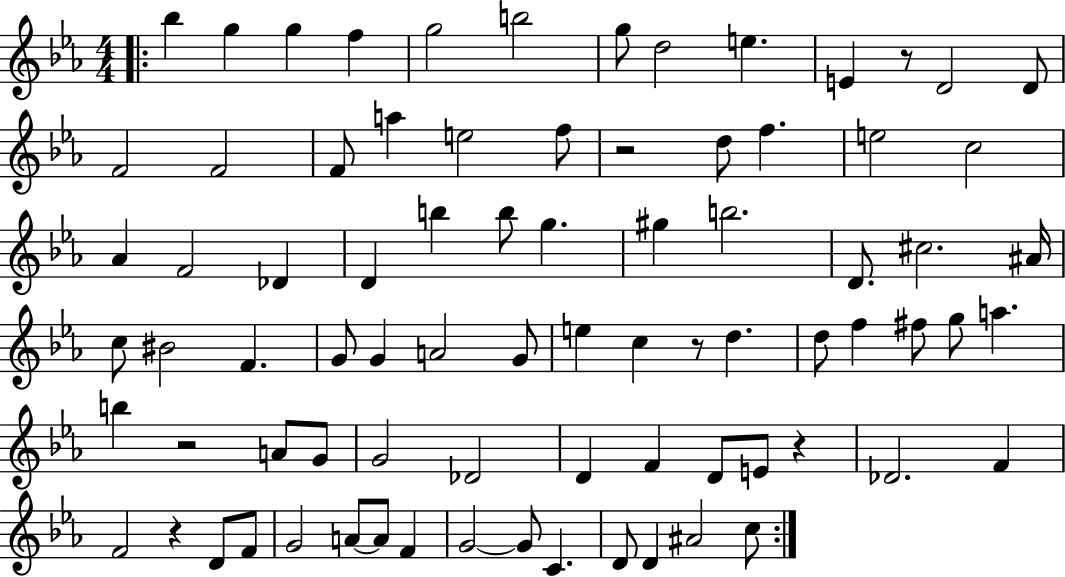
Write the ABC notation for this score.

X:1
T:
M:4/4
L:1/8
K:Eb
|: b2 g2 g2 f2 | g4 =b4 | g d4 =e3 | =E2 z D4 D |
F4 F4 | F =a2 =e4 f | z4 d f3 | =e4 c4 |
A2 F4 _D2 | D2 =b2 =b g3 | ^g2 =b6 | D3/2 ^c6 ^A/2 |
c ^B4 F3 | G G2 =A4 G | =e2 c2 z d3 | d f2 ^f g =a3 |
=b2 z4 =A G | G4 _D4 | D2 F2 D =E z2 | _D6 F2 |
F4 z2 D F | G4 =A- =A F2 | G4- G C3 | D D2 ^A4 c :|